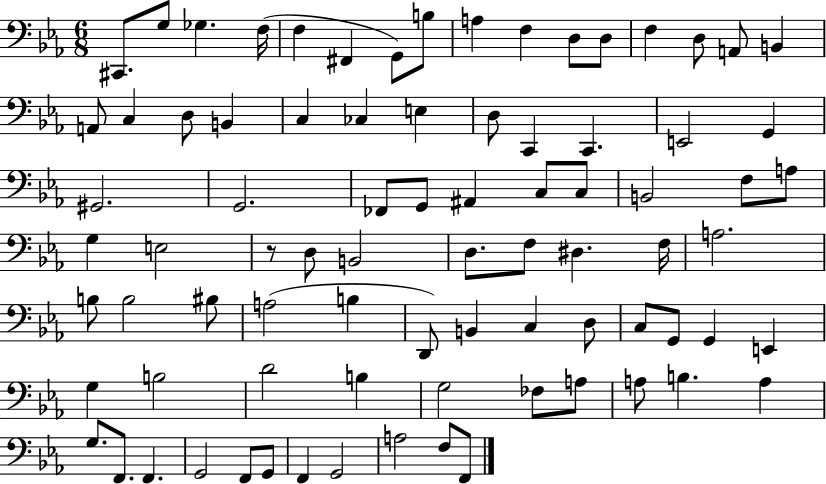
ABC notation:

X:1
T:
M:6/8
L:1/8
K:Eb clef=bass
^C,,3/2 G, _G,3 (F,/2 | F,2 ^F,,2 G,,) =B, | =A,2 F,2 D, D, | F,2 D, =A,, =B,,2 |
=A,, C,2 D, =B,,2 | C,2 _C,2 =E,2 | D, C,,2 C,,3 | =E,,4 G,,2 |
^G,,6 | G,,6 | _F,, G,, ^A,,2 C, C, | =B,,4 F, =A, |
G,2 =E,4 | z D, =B,,4 | D,3/2 F, ^D,3 F,/2 | =A,6 |
=B, =B,4 ^B, | (=A,4 =B,2 | D,,) =B,,2 C,2 D, | C, G,, G,,2 =E,,2 |
G,2 =B,4 | D4 =B,2 | G,4 _F, =A, | =A, =B,3 =A,2 |
G,3/2 F,,3/2 F,,3 | G,,4 F,, G,, | F,,2 G,,4 | =A,4 F, F,, |]